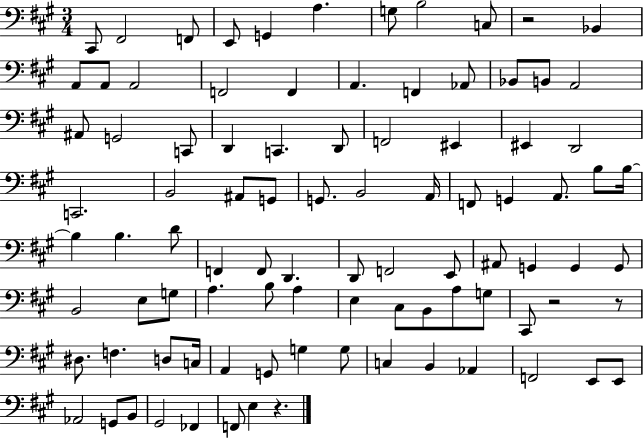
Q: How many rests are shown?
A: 4